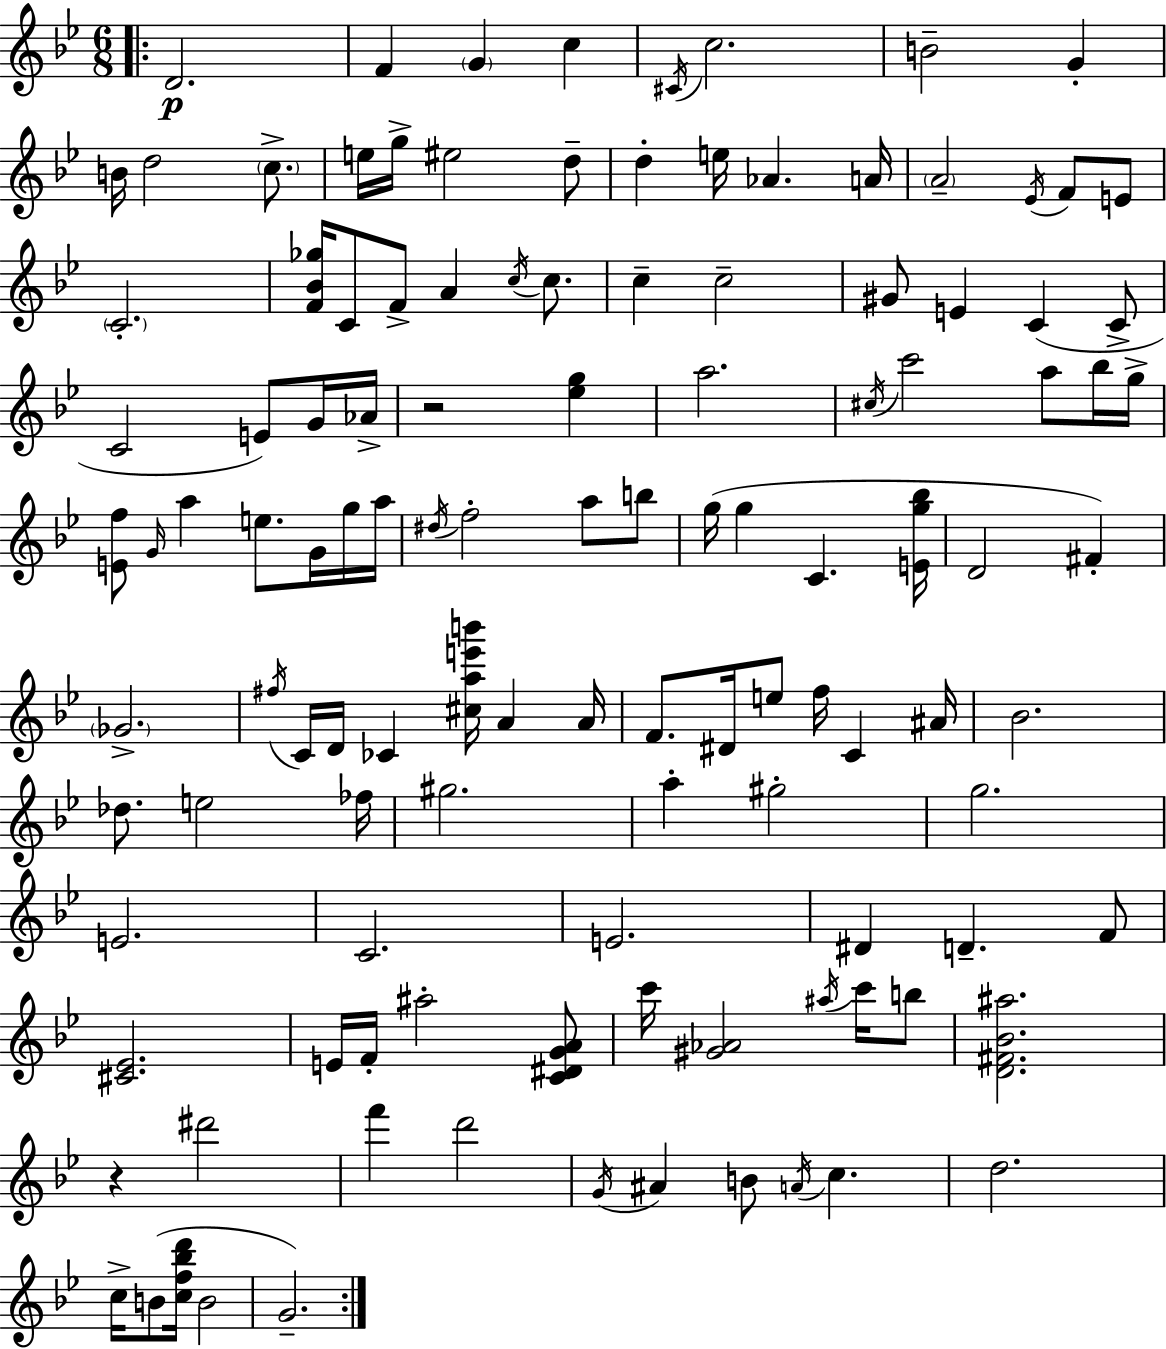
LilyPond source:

{
  \clef treble
  \numericTimeSignature
  \time 6/8
  \key g \minor
  \repeat volta 2 { \bar ".|:" d'2.\p | f'4 \parenthesize g'4 c''4 | \acciaccatura { cis'16 } c''2. | b'2-- g'4-. | \break b'16 d''2 \parenthesize c''8.-> | e''16 g''16-> eis''2 d''8-- | d''4-. e''16 aes'4. a'16 | \parenthesize a'2-- \acciaccatura { ees'16 } f'8 e'8 | \break \parenthesize c'2.-. | <f' bes' ges''>16 c'8 f'8-> a'4 \acciaccatura { c''16 } c''8. | c''4-- c''2-- | gis'8 e'4 c'4( c'8-> | \break c'2 e'8) g'16 aes'16-> | r2 <ees'' g''>4 | a''2. | \acciaccatura { cis''16 } c'''2 a''8 bes''16 g''16-> | \break <e' f''>8 \grace { g'16 } a''4 e''8. g'16 g''16 a''16 | \acciaccatura { dis''16 } f''2-. a''8 b''8 | g''16( g''4 c'4. <e' g'' bes''>16 | d'2 fis'4-.) | \break \parenthesize ges'2.-> | \acciaccatura { fis''16 } c'16 d'16 ces'4 <cis'' a'' e''' b'''>16 a'4 a'16 | f'8. dis'16 e''8 f''16 c'4 ais'16 | bes'2. | \break des''8. e''2 fes''16 | gis''2. | a''4-. gis''2-. | g''2. | \break e'2. | c'2. | e'2. | dis'4 d'4.-- f'8 | \break <cis' ees'>2. | e'16 f'16-. ais''2-. <c' dis' g' a'>8 | c'''16 <gis' aes'>2 \acciaccatura { ais''16 } c'''16 b''8 | <d' fis' bes' ais''>2. | \break r4 dis'''2 | f'''4 d'''2 | \acciaccatura { g'16 } ais'4 b'8 \acciaccatura { a'16 } c''4. | d''2. | \break c''16-> b'8( <c'' f'' bes'' d'''>16 b'2 | g'2.--) | }
}